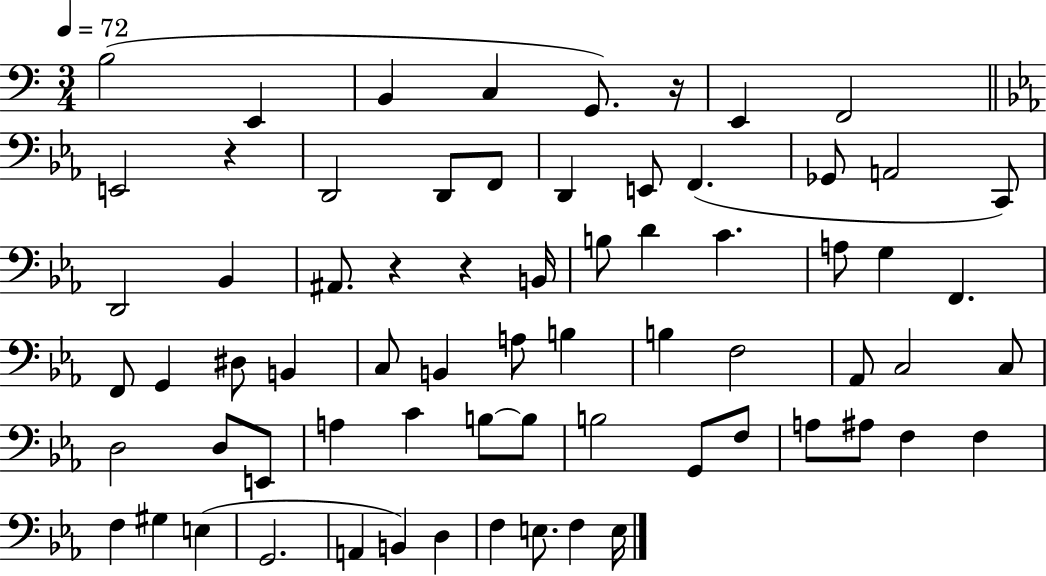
X:1
T:
M:3/4
L:1/8
Q:1/4=72
K:C clef=bass
(B,4 E,,2 | B,,2 C,2 G,,3/2) z/2 | E,,2 F,,4 ||
K:Cm clef=bass
=E,,4 z2 | D,,4 D,, F,, | D,,2 =E,, (F,,3 | _G,, =A,,4 C,,) |
D,,4 B,,2 | ^A,,3/2 z2 z2 =B,,/2 | =B, D2 C3 | =A, G,2 F,,3 |
F,, G,,2 ^D, =B,,2 | C, =B,,2 =A, =B,2 | =B,2 F,4 | A,, C,4 C, |
D,4 D, =E,, | =A,2 C2 =B,- =B, | =B,4 G,, F, | =A, ^A, F,2 F,2 |
F,2 ^G,2 (=E,2 | G,,6 | =A,,2 =B,,2) D,2 | F,2 =E,3/2 F,2 =E,/2 |]